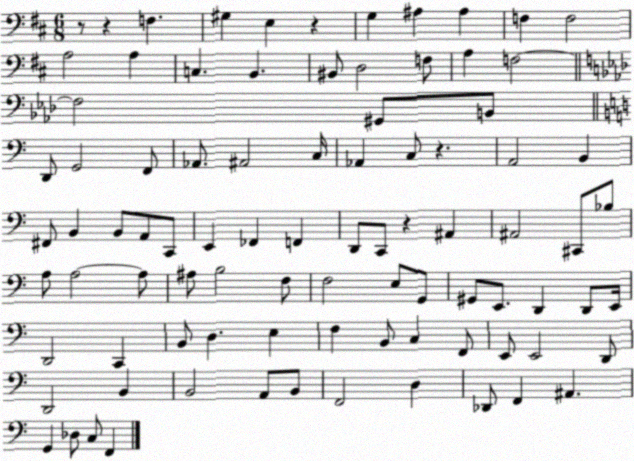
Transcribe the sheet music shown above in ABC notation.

X:1
T:
M:6/8
L:1/8
K:D clef=bass
z z2 =F,3 | ^G,2 E,2 z2 | G,2 ^A,2 ^A,2 | =F,2 =F,4 |
A,4 A,2 | =C,3 B,,3 | ^B,, D,4 =F, | A,2 =F,4- ||
K:Ab clef=bass
F,4 ^G,, =B,, ||
K:Am clef=bass
D,, G,,4 F,, | _A,,3/2 ^A,,4 C,/2 | _A,,2 C, z3 | A,,4 B,,2 |
^F,, B,,2 B,, A,, C,, | E,,2 _F,,2 =F,,2 | D,, C,, z2 ^A,,2 | ^A,,4 ^C,, _B, |
A, A,4- A, | ^A, B,4 F, | F,4 E, G,, | ^G,, E,,3/2 D,,2 D,, E,,/2 |
D,,4 C,,2 | B,, D,3 E,2 | F,2 B,, C,2 F,, | E,, E,,4 D,, |
D,,4 B,,2 | B,,4 A,, B,, | F,,4 D,2 | _D,, F,,2 ^A,,3 |
G,,2 _D, C, F,,2 |]